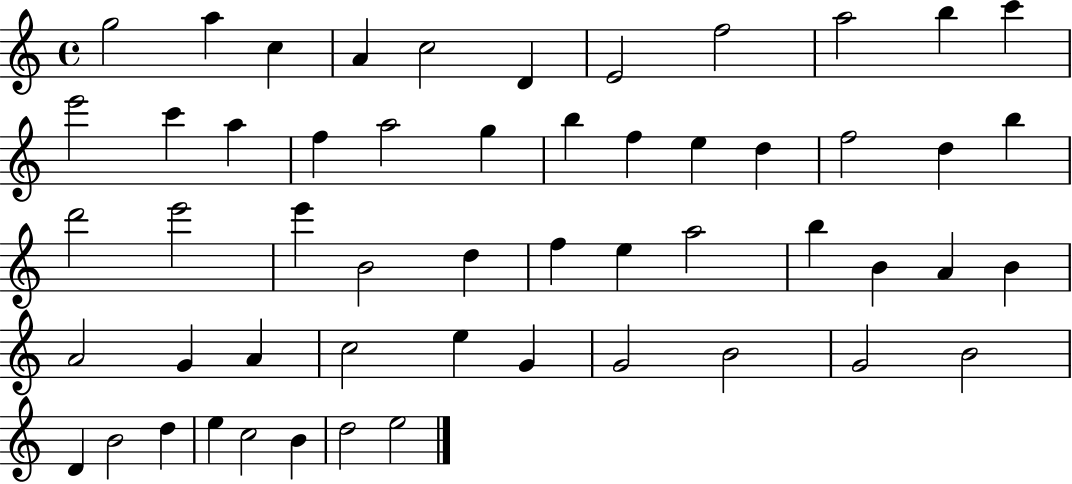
X:1
T:
M:C
L:1/8
K:C
g4 a2 c2 | A2 c4 D2 | E4 f4 | a4 b2 c'2 |
e'4 c'2 a2 | f2 a4 g2 | b2 f2 e2 d2 | f4 d2 b2 |
d'4 e'4 | e'2 B4 d2 | f2 e2 a4 | b2 B2 A2 B2 |
A4 G2 A2 | c4 e2 G2 | G4 B4 | G4 B4 |
D2 B4 d2 | e2 c4 B2 | d4 e4 |]